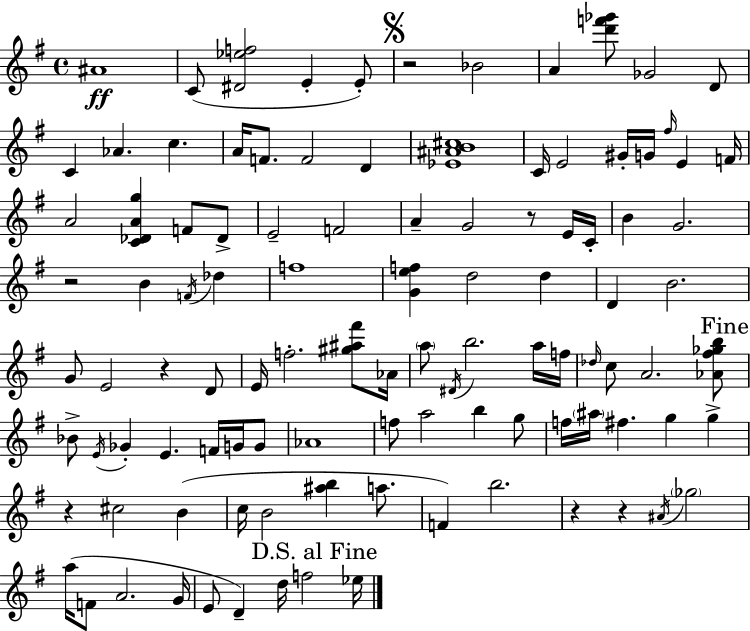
X:1
T:
M:C
L:1/8
K:G
!ff!^A8 | (C [^D_e=f]4 .=E2 .=E) !segno!| z4 _B4 | A2 [d'=f'_g'] _G4 D |
C2 _A3 c3 | A/2 =F3/2 =F4 D2 | [_E^AB^c]8 | C/2 E4 .^G/2 =G/2 {f/2} E2 =F/2 |
A4 [C_DAg]2 =F !accent!_D | !tenuto!E4 =F4 | !tenuto!A2 G4 z E/2 .C/2 | B2 G6 |
z4 B2 {/=F/2} _d2 | =f8 | [Ge=f]2 d4 d2 | D2 B6 |
G E4 z2 D | E/2 .=f6 [^g^a^f'] _A/2 | a {/^D/2} b6 a/2 =f/2 | {_d/2} c A6 [_Af_gb] "^Fine"|
!accent!_B {/E/2} ._G2 E3 =F/2 =G/2 =G | _A8 | =f a4 b2 g | =f/2 ^a/2 ^f3 g2 !accent!g2 |
z2 ^c4 (B2 | c/2 B4 [^ab]2 =a3/2 | =F2) b6 | z2 z2 {/^A/2} _g4 |
(a/2 =F A6 G/2 | E !tenuto!D2) d/2 =f4 _e/2 "^D.S. al Fine"|]